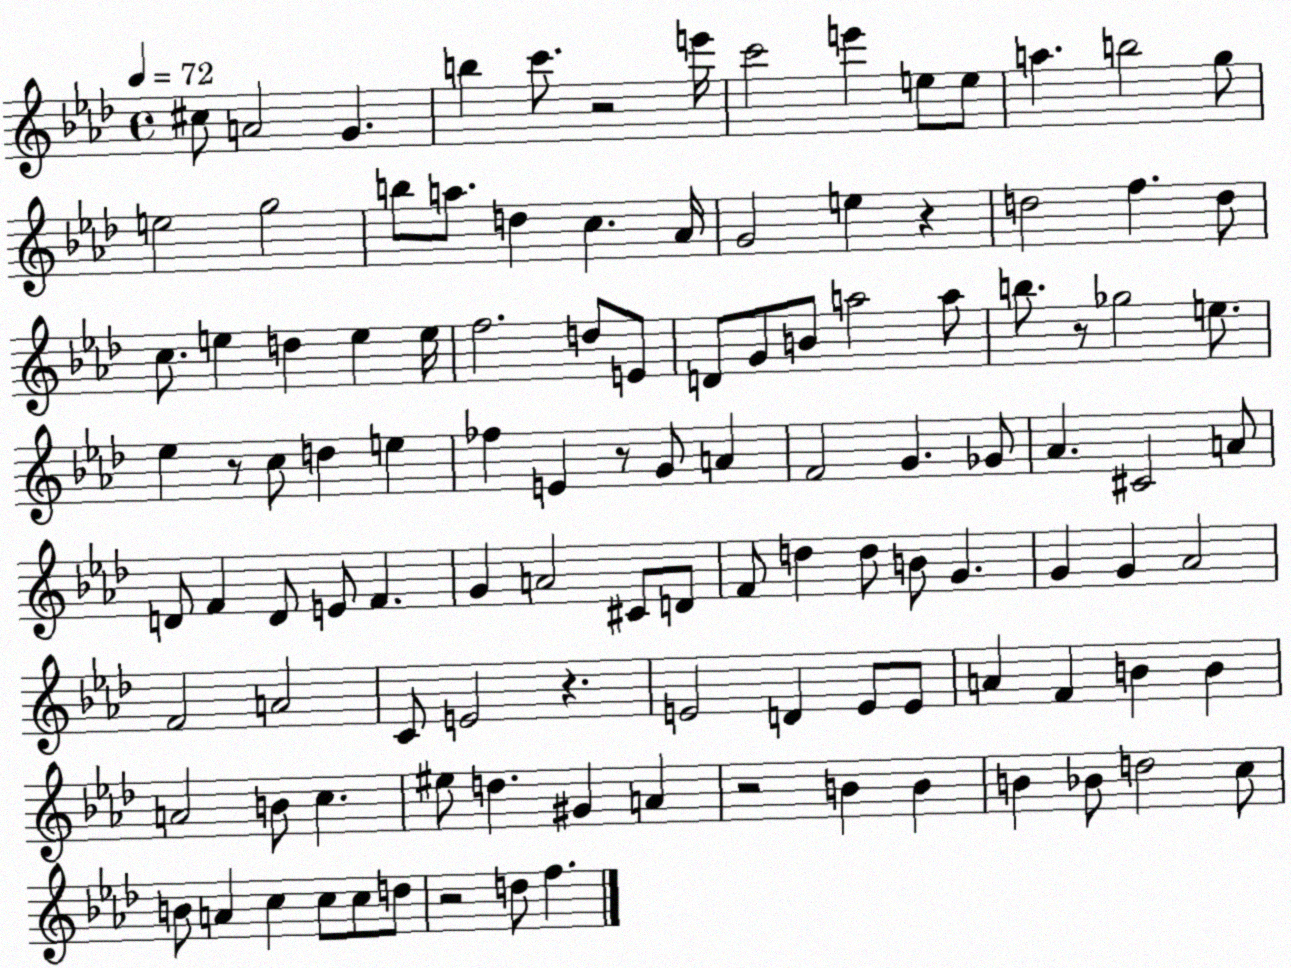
X:1
T:
M:C
L:1/8
Q:1/4=72
K:Ab
^c =A4 G3 | =b2 c'3/2 z4 =e'/2 | c'4 =e'2 =e =e | =a3 =b4 g |
=e4 g4 | =b =a3/2 =d2 c3 _A/2 | G4 =e2 z2 | =d4 f3 =d |
c3/2 =e2 =d2 =e2 =e/2 | f6 =d =E | =D G =B =a4 =a | =b3/2 z _g4 =e3/2 |
e2 z c =d2 =e2 | _f2 =E2 z G =A2 | F4 G3 _G | A3 ^C4 =A |
=D F2 =D =E F3 | G2 =A4 ^C =D | F =d2 =d =B G3 | G2 G2 A4 |
F4 =A4 | C =E4 z3 | =E4 =D2 =E =E | =A2 F2 =B2 =B2 |
=A4 =B c3 | ^e =d3 ^G2 =A2 | z4 =B2 =B2 | =B2 _B =d4 c |
=B =A2 c2 c c =d | z4 =d f3 |]